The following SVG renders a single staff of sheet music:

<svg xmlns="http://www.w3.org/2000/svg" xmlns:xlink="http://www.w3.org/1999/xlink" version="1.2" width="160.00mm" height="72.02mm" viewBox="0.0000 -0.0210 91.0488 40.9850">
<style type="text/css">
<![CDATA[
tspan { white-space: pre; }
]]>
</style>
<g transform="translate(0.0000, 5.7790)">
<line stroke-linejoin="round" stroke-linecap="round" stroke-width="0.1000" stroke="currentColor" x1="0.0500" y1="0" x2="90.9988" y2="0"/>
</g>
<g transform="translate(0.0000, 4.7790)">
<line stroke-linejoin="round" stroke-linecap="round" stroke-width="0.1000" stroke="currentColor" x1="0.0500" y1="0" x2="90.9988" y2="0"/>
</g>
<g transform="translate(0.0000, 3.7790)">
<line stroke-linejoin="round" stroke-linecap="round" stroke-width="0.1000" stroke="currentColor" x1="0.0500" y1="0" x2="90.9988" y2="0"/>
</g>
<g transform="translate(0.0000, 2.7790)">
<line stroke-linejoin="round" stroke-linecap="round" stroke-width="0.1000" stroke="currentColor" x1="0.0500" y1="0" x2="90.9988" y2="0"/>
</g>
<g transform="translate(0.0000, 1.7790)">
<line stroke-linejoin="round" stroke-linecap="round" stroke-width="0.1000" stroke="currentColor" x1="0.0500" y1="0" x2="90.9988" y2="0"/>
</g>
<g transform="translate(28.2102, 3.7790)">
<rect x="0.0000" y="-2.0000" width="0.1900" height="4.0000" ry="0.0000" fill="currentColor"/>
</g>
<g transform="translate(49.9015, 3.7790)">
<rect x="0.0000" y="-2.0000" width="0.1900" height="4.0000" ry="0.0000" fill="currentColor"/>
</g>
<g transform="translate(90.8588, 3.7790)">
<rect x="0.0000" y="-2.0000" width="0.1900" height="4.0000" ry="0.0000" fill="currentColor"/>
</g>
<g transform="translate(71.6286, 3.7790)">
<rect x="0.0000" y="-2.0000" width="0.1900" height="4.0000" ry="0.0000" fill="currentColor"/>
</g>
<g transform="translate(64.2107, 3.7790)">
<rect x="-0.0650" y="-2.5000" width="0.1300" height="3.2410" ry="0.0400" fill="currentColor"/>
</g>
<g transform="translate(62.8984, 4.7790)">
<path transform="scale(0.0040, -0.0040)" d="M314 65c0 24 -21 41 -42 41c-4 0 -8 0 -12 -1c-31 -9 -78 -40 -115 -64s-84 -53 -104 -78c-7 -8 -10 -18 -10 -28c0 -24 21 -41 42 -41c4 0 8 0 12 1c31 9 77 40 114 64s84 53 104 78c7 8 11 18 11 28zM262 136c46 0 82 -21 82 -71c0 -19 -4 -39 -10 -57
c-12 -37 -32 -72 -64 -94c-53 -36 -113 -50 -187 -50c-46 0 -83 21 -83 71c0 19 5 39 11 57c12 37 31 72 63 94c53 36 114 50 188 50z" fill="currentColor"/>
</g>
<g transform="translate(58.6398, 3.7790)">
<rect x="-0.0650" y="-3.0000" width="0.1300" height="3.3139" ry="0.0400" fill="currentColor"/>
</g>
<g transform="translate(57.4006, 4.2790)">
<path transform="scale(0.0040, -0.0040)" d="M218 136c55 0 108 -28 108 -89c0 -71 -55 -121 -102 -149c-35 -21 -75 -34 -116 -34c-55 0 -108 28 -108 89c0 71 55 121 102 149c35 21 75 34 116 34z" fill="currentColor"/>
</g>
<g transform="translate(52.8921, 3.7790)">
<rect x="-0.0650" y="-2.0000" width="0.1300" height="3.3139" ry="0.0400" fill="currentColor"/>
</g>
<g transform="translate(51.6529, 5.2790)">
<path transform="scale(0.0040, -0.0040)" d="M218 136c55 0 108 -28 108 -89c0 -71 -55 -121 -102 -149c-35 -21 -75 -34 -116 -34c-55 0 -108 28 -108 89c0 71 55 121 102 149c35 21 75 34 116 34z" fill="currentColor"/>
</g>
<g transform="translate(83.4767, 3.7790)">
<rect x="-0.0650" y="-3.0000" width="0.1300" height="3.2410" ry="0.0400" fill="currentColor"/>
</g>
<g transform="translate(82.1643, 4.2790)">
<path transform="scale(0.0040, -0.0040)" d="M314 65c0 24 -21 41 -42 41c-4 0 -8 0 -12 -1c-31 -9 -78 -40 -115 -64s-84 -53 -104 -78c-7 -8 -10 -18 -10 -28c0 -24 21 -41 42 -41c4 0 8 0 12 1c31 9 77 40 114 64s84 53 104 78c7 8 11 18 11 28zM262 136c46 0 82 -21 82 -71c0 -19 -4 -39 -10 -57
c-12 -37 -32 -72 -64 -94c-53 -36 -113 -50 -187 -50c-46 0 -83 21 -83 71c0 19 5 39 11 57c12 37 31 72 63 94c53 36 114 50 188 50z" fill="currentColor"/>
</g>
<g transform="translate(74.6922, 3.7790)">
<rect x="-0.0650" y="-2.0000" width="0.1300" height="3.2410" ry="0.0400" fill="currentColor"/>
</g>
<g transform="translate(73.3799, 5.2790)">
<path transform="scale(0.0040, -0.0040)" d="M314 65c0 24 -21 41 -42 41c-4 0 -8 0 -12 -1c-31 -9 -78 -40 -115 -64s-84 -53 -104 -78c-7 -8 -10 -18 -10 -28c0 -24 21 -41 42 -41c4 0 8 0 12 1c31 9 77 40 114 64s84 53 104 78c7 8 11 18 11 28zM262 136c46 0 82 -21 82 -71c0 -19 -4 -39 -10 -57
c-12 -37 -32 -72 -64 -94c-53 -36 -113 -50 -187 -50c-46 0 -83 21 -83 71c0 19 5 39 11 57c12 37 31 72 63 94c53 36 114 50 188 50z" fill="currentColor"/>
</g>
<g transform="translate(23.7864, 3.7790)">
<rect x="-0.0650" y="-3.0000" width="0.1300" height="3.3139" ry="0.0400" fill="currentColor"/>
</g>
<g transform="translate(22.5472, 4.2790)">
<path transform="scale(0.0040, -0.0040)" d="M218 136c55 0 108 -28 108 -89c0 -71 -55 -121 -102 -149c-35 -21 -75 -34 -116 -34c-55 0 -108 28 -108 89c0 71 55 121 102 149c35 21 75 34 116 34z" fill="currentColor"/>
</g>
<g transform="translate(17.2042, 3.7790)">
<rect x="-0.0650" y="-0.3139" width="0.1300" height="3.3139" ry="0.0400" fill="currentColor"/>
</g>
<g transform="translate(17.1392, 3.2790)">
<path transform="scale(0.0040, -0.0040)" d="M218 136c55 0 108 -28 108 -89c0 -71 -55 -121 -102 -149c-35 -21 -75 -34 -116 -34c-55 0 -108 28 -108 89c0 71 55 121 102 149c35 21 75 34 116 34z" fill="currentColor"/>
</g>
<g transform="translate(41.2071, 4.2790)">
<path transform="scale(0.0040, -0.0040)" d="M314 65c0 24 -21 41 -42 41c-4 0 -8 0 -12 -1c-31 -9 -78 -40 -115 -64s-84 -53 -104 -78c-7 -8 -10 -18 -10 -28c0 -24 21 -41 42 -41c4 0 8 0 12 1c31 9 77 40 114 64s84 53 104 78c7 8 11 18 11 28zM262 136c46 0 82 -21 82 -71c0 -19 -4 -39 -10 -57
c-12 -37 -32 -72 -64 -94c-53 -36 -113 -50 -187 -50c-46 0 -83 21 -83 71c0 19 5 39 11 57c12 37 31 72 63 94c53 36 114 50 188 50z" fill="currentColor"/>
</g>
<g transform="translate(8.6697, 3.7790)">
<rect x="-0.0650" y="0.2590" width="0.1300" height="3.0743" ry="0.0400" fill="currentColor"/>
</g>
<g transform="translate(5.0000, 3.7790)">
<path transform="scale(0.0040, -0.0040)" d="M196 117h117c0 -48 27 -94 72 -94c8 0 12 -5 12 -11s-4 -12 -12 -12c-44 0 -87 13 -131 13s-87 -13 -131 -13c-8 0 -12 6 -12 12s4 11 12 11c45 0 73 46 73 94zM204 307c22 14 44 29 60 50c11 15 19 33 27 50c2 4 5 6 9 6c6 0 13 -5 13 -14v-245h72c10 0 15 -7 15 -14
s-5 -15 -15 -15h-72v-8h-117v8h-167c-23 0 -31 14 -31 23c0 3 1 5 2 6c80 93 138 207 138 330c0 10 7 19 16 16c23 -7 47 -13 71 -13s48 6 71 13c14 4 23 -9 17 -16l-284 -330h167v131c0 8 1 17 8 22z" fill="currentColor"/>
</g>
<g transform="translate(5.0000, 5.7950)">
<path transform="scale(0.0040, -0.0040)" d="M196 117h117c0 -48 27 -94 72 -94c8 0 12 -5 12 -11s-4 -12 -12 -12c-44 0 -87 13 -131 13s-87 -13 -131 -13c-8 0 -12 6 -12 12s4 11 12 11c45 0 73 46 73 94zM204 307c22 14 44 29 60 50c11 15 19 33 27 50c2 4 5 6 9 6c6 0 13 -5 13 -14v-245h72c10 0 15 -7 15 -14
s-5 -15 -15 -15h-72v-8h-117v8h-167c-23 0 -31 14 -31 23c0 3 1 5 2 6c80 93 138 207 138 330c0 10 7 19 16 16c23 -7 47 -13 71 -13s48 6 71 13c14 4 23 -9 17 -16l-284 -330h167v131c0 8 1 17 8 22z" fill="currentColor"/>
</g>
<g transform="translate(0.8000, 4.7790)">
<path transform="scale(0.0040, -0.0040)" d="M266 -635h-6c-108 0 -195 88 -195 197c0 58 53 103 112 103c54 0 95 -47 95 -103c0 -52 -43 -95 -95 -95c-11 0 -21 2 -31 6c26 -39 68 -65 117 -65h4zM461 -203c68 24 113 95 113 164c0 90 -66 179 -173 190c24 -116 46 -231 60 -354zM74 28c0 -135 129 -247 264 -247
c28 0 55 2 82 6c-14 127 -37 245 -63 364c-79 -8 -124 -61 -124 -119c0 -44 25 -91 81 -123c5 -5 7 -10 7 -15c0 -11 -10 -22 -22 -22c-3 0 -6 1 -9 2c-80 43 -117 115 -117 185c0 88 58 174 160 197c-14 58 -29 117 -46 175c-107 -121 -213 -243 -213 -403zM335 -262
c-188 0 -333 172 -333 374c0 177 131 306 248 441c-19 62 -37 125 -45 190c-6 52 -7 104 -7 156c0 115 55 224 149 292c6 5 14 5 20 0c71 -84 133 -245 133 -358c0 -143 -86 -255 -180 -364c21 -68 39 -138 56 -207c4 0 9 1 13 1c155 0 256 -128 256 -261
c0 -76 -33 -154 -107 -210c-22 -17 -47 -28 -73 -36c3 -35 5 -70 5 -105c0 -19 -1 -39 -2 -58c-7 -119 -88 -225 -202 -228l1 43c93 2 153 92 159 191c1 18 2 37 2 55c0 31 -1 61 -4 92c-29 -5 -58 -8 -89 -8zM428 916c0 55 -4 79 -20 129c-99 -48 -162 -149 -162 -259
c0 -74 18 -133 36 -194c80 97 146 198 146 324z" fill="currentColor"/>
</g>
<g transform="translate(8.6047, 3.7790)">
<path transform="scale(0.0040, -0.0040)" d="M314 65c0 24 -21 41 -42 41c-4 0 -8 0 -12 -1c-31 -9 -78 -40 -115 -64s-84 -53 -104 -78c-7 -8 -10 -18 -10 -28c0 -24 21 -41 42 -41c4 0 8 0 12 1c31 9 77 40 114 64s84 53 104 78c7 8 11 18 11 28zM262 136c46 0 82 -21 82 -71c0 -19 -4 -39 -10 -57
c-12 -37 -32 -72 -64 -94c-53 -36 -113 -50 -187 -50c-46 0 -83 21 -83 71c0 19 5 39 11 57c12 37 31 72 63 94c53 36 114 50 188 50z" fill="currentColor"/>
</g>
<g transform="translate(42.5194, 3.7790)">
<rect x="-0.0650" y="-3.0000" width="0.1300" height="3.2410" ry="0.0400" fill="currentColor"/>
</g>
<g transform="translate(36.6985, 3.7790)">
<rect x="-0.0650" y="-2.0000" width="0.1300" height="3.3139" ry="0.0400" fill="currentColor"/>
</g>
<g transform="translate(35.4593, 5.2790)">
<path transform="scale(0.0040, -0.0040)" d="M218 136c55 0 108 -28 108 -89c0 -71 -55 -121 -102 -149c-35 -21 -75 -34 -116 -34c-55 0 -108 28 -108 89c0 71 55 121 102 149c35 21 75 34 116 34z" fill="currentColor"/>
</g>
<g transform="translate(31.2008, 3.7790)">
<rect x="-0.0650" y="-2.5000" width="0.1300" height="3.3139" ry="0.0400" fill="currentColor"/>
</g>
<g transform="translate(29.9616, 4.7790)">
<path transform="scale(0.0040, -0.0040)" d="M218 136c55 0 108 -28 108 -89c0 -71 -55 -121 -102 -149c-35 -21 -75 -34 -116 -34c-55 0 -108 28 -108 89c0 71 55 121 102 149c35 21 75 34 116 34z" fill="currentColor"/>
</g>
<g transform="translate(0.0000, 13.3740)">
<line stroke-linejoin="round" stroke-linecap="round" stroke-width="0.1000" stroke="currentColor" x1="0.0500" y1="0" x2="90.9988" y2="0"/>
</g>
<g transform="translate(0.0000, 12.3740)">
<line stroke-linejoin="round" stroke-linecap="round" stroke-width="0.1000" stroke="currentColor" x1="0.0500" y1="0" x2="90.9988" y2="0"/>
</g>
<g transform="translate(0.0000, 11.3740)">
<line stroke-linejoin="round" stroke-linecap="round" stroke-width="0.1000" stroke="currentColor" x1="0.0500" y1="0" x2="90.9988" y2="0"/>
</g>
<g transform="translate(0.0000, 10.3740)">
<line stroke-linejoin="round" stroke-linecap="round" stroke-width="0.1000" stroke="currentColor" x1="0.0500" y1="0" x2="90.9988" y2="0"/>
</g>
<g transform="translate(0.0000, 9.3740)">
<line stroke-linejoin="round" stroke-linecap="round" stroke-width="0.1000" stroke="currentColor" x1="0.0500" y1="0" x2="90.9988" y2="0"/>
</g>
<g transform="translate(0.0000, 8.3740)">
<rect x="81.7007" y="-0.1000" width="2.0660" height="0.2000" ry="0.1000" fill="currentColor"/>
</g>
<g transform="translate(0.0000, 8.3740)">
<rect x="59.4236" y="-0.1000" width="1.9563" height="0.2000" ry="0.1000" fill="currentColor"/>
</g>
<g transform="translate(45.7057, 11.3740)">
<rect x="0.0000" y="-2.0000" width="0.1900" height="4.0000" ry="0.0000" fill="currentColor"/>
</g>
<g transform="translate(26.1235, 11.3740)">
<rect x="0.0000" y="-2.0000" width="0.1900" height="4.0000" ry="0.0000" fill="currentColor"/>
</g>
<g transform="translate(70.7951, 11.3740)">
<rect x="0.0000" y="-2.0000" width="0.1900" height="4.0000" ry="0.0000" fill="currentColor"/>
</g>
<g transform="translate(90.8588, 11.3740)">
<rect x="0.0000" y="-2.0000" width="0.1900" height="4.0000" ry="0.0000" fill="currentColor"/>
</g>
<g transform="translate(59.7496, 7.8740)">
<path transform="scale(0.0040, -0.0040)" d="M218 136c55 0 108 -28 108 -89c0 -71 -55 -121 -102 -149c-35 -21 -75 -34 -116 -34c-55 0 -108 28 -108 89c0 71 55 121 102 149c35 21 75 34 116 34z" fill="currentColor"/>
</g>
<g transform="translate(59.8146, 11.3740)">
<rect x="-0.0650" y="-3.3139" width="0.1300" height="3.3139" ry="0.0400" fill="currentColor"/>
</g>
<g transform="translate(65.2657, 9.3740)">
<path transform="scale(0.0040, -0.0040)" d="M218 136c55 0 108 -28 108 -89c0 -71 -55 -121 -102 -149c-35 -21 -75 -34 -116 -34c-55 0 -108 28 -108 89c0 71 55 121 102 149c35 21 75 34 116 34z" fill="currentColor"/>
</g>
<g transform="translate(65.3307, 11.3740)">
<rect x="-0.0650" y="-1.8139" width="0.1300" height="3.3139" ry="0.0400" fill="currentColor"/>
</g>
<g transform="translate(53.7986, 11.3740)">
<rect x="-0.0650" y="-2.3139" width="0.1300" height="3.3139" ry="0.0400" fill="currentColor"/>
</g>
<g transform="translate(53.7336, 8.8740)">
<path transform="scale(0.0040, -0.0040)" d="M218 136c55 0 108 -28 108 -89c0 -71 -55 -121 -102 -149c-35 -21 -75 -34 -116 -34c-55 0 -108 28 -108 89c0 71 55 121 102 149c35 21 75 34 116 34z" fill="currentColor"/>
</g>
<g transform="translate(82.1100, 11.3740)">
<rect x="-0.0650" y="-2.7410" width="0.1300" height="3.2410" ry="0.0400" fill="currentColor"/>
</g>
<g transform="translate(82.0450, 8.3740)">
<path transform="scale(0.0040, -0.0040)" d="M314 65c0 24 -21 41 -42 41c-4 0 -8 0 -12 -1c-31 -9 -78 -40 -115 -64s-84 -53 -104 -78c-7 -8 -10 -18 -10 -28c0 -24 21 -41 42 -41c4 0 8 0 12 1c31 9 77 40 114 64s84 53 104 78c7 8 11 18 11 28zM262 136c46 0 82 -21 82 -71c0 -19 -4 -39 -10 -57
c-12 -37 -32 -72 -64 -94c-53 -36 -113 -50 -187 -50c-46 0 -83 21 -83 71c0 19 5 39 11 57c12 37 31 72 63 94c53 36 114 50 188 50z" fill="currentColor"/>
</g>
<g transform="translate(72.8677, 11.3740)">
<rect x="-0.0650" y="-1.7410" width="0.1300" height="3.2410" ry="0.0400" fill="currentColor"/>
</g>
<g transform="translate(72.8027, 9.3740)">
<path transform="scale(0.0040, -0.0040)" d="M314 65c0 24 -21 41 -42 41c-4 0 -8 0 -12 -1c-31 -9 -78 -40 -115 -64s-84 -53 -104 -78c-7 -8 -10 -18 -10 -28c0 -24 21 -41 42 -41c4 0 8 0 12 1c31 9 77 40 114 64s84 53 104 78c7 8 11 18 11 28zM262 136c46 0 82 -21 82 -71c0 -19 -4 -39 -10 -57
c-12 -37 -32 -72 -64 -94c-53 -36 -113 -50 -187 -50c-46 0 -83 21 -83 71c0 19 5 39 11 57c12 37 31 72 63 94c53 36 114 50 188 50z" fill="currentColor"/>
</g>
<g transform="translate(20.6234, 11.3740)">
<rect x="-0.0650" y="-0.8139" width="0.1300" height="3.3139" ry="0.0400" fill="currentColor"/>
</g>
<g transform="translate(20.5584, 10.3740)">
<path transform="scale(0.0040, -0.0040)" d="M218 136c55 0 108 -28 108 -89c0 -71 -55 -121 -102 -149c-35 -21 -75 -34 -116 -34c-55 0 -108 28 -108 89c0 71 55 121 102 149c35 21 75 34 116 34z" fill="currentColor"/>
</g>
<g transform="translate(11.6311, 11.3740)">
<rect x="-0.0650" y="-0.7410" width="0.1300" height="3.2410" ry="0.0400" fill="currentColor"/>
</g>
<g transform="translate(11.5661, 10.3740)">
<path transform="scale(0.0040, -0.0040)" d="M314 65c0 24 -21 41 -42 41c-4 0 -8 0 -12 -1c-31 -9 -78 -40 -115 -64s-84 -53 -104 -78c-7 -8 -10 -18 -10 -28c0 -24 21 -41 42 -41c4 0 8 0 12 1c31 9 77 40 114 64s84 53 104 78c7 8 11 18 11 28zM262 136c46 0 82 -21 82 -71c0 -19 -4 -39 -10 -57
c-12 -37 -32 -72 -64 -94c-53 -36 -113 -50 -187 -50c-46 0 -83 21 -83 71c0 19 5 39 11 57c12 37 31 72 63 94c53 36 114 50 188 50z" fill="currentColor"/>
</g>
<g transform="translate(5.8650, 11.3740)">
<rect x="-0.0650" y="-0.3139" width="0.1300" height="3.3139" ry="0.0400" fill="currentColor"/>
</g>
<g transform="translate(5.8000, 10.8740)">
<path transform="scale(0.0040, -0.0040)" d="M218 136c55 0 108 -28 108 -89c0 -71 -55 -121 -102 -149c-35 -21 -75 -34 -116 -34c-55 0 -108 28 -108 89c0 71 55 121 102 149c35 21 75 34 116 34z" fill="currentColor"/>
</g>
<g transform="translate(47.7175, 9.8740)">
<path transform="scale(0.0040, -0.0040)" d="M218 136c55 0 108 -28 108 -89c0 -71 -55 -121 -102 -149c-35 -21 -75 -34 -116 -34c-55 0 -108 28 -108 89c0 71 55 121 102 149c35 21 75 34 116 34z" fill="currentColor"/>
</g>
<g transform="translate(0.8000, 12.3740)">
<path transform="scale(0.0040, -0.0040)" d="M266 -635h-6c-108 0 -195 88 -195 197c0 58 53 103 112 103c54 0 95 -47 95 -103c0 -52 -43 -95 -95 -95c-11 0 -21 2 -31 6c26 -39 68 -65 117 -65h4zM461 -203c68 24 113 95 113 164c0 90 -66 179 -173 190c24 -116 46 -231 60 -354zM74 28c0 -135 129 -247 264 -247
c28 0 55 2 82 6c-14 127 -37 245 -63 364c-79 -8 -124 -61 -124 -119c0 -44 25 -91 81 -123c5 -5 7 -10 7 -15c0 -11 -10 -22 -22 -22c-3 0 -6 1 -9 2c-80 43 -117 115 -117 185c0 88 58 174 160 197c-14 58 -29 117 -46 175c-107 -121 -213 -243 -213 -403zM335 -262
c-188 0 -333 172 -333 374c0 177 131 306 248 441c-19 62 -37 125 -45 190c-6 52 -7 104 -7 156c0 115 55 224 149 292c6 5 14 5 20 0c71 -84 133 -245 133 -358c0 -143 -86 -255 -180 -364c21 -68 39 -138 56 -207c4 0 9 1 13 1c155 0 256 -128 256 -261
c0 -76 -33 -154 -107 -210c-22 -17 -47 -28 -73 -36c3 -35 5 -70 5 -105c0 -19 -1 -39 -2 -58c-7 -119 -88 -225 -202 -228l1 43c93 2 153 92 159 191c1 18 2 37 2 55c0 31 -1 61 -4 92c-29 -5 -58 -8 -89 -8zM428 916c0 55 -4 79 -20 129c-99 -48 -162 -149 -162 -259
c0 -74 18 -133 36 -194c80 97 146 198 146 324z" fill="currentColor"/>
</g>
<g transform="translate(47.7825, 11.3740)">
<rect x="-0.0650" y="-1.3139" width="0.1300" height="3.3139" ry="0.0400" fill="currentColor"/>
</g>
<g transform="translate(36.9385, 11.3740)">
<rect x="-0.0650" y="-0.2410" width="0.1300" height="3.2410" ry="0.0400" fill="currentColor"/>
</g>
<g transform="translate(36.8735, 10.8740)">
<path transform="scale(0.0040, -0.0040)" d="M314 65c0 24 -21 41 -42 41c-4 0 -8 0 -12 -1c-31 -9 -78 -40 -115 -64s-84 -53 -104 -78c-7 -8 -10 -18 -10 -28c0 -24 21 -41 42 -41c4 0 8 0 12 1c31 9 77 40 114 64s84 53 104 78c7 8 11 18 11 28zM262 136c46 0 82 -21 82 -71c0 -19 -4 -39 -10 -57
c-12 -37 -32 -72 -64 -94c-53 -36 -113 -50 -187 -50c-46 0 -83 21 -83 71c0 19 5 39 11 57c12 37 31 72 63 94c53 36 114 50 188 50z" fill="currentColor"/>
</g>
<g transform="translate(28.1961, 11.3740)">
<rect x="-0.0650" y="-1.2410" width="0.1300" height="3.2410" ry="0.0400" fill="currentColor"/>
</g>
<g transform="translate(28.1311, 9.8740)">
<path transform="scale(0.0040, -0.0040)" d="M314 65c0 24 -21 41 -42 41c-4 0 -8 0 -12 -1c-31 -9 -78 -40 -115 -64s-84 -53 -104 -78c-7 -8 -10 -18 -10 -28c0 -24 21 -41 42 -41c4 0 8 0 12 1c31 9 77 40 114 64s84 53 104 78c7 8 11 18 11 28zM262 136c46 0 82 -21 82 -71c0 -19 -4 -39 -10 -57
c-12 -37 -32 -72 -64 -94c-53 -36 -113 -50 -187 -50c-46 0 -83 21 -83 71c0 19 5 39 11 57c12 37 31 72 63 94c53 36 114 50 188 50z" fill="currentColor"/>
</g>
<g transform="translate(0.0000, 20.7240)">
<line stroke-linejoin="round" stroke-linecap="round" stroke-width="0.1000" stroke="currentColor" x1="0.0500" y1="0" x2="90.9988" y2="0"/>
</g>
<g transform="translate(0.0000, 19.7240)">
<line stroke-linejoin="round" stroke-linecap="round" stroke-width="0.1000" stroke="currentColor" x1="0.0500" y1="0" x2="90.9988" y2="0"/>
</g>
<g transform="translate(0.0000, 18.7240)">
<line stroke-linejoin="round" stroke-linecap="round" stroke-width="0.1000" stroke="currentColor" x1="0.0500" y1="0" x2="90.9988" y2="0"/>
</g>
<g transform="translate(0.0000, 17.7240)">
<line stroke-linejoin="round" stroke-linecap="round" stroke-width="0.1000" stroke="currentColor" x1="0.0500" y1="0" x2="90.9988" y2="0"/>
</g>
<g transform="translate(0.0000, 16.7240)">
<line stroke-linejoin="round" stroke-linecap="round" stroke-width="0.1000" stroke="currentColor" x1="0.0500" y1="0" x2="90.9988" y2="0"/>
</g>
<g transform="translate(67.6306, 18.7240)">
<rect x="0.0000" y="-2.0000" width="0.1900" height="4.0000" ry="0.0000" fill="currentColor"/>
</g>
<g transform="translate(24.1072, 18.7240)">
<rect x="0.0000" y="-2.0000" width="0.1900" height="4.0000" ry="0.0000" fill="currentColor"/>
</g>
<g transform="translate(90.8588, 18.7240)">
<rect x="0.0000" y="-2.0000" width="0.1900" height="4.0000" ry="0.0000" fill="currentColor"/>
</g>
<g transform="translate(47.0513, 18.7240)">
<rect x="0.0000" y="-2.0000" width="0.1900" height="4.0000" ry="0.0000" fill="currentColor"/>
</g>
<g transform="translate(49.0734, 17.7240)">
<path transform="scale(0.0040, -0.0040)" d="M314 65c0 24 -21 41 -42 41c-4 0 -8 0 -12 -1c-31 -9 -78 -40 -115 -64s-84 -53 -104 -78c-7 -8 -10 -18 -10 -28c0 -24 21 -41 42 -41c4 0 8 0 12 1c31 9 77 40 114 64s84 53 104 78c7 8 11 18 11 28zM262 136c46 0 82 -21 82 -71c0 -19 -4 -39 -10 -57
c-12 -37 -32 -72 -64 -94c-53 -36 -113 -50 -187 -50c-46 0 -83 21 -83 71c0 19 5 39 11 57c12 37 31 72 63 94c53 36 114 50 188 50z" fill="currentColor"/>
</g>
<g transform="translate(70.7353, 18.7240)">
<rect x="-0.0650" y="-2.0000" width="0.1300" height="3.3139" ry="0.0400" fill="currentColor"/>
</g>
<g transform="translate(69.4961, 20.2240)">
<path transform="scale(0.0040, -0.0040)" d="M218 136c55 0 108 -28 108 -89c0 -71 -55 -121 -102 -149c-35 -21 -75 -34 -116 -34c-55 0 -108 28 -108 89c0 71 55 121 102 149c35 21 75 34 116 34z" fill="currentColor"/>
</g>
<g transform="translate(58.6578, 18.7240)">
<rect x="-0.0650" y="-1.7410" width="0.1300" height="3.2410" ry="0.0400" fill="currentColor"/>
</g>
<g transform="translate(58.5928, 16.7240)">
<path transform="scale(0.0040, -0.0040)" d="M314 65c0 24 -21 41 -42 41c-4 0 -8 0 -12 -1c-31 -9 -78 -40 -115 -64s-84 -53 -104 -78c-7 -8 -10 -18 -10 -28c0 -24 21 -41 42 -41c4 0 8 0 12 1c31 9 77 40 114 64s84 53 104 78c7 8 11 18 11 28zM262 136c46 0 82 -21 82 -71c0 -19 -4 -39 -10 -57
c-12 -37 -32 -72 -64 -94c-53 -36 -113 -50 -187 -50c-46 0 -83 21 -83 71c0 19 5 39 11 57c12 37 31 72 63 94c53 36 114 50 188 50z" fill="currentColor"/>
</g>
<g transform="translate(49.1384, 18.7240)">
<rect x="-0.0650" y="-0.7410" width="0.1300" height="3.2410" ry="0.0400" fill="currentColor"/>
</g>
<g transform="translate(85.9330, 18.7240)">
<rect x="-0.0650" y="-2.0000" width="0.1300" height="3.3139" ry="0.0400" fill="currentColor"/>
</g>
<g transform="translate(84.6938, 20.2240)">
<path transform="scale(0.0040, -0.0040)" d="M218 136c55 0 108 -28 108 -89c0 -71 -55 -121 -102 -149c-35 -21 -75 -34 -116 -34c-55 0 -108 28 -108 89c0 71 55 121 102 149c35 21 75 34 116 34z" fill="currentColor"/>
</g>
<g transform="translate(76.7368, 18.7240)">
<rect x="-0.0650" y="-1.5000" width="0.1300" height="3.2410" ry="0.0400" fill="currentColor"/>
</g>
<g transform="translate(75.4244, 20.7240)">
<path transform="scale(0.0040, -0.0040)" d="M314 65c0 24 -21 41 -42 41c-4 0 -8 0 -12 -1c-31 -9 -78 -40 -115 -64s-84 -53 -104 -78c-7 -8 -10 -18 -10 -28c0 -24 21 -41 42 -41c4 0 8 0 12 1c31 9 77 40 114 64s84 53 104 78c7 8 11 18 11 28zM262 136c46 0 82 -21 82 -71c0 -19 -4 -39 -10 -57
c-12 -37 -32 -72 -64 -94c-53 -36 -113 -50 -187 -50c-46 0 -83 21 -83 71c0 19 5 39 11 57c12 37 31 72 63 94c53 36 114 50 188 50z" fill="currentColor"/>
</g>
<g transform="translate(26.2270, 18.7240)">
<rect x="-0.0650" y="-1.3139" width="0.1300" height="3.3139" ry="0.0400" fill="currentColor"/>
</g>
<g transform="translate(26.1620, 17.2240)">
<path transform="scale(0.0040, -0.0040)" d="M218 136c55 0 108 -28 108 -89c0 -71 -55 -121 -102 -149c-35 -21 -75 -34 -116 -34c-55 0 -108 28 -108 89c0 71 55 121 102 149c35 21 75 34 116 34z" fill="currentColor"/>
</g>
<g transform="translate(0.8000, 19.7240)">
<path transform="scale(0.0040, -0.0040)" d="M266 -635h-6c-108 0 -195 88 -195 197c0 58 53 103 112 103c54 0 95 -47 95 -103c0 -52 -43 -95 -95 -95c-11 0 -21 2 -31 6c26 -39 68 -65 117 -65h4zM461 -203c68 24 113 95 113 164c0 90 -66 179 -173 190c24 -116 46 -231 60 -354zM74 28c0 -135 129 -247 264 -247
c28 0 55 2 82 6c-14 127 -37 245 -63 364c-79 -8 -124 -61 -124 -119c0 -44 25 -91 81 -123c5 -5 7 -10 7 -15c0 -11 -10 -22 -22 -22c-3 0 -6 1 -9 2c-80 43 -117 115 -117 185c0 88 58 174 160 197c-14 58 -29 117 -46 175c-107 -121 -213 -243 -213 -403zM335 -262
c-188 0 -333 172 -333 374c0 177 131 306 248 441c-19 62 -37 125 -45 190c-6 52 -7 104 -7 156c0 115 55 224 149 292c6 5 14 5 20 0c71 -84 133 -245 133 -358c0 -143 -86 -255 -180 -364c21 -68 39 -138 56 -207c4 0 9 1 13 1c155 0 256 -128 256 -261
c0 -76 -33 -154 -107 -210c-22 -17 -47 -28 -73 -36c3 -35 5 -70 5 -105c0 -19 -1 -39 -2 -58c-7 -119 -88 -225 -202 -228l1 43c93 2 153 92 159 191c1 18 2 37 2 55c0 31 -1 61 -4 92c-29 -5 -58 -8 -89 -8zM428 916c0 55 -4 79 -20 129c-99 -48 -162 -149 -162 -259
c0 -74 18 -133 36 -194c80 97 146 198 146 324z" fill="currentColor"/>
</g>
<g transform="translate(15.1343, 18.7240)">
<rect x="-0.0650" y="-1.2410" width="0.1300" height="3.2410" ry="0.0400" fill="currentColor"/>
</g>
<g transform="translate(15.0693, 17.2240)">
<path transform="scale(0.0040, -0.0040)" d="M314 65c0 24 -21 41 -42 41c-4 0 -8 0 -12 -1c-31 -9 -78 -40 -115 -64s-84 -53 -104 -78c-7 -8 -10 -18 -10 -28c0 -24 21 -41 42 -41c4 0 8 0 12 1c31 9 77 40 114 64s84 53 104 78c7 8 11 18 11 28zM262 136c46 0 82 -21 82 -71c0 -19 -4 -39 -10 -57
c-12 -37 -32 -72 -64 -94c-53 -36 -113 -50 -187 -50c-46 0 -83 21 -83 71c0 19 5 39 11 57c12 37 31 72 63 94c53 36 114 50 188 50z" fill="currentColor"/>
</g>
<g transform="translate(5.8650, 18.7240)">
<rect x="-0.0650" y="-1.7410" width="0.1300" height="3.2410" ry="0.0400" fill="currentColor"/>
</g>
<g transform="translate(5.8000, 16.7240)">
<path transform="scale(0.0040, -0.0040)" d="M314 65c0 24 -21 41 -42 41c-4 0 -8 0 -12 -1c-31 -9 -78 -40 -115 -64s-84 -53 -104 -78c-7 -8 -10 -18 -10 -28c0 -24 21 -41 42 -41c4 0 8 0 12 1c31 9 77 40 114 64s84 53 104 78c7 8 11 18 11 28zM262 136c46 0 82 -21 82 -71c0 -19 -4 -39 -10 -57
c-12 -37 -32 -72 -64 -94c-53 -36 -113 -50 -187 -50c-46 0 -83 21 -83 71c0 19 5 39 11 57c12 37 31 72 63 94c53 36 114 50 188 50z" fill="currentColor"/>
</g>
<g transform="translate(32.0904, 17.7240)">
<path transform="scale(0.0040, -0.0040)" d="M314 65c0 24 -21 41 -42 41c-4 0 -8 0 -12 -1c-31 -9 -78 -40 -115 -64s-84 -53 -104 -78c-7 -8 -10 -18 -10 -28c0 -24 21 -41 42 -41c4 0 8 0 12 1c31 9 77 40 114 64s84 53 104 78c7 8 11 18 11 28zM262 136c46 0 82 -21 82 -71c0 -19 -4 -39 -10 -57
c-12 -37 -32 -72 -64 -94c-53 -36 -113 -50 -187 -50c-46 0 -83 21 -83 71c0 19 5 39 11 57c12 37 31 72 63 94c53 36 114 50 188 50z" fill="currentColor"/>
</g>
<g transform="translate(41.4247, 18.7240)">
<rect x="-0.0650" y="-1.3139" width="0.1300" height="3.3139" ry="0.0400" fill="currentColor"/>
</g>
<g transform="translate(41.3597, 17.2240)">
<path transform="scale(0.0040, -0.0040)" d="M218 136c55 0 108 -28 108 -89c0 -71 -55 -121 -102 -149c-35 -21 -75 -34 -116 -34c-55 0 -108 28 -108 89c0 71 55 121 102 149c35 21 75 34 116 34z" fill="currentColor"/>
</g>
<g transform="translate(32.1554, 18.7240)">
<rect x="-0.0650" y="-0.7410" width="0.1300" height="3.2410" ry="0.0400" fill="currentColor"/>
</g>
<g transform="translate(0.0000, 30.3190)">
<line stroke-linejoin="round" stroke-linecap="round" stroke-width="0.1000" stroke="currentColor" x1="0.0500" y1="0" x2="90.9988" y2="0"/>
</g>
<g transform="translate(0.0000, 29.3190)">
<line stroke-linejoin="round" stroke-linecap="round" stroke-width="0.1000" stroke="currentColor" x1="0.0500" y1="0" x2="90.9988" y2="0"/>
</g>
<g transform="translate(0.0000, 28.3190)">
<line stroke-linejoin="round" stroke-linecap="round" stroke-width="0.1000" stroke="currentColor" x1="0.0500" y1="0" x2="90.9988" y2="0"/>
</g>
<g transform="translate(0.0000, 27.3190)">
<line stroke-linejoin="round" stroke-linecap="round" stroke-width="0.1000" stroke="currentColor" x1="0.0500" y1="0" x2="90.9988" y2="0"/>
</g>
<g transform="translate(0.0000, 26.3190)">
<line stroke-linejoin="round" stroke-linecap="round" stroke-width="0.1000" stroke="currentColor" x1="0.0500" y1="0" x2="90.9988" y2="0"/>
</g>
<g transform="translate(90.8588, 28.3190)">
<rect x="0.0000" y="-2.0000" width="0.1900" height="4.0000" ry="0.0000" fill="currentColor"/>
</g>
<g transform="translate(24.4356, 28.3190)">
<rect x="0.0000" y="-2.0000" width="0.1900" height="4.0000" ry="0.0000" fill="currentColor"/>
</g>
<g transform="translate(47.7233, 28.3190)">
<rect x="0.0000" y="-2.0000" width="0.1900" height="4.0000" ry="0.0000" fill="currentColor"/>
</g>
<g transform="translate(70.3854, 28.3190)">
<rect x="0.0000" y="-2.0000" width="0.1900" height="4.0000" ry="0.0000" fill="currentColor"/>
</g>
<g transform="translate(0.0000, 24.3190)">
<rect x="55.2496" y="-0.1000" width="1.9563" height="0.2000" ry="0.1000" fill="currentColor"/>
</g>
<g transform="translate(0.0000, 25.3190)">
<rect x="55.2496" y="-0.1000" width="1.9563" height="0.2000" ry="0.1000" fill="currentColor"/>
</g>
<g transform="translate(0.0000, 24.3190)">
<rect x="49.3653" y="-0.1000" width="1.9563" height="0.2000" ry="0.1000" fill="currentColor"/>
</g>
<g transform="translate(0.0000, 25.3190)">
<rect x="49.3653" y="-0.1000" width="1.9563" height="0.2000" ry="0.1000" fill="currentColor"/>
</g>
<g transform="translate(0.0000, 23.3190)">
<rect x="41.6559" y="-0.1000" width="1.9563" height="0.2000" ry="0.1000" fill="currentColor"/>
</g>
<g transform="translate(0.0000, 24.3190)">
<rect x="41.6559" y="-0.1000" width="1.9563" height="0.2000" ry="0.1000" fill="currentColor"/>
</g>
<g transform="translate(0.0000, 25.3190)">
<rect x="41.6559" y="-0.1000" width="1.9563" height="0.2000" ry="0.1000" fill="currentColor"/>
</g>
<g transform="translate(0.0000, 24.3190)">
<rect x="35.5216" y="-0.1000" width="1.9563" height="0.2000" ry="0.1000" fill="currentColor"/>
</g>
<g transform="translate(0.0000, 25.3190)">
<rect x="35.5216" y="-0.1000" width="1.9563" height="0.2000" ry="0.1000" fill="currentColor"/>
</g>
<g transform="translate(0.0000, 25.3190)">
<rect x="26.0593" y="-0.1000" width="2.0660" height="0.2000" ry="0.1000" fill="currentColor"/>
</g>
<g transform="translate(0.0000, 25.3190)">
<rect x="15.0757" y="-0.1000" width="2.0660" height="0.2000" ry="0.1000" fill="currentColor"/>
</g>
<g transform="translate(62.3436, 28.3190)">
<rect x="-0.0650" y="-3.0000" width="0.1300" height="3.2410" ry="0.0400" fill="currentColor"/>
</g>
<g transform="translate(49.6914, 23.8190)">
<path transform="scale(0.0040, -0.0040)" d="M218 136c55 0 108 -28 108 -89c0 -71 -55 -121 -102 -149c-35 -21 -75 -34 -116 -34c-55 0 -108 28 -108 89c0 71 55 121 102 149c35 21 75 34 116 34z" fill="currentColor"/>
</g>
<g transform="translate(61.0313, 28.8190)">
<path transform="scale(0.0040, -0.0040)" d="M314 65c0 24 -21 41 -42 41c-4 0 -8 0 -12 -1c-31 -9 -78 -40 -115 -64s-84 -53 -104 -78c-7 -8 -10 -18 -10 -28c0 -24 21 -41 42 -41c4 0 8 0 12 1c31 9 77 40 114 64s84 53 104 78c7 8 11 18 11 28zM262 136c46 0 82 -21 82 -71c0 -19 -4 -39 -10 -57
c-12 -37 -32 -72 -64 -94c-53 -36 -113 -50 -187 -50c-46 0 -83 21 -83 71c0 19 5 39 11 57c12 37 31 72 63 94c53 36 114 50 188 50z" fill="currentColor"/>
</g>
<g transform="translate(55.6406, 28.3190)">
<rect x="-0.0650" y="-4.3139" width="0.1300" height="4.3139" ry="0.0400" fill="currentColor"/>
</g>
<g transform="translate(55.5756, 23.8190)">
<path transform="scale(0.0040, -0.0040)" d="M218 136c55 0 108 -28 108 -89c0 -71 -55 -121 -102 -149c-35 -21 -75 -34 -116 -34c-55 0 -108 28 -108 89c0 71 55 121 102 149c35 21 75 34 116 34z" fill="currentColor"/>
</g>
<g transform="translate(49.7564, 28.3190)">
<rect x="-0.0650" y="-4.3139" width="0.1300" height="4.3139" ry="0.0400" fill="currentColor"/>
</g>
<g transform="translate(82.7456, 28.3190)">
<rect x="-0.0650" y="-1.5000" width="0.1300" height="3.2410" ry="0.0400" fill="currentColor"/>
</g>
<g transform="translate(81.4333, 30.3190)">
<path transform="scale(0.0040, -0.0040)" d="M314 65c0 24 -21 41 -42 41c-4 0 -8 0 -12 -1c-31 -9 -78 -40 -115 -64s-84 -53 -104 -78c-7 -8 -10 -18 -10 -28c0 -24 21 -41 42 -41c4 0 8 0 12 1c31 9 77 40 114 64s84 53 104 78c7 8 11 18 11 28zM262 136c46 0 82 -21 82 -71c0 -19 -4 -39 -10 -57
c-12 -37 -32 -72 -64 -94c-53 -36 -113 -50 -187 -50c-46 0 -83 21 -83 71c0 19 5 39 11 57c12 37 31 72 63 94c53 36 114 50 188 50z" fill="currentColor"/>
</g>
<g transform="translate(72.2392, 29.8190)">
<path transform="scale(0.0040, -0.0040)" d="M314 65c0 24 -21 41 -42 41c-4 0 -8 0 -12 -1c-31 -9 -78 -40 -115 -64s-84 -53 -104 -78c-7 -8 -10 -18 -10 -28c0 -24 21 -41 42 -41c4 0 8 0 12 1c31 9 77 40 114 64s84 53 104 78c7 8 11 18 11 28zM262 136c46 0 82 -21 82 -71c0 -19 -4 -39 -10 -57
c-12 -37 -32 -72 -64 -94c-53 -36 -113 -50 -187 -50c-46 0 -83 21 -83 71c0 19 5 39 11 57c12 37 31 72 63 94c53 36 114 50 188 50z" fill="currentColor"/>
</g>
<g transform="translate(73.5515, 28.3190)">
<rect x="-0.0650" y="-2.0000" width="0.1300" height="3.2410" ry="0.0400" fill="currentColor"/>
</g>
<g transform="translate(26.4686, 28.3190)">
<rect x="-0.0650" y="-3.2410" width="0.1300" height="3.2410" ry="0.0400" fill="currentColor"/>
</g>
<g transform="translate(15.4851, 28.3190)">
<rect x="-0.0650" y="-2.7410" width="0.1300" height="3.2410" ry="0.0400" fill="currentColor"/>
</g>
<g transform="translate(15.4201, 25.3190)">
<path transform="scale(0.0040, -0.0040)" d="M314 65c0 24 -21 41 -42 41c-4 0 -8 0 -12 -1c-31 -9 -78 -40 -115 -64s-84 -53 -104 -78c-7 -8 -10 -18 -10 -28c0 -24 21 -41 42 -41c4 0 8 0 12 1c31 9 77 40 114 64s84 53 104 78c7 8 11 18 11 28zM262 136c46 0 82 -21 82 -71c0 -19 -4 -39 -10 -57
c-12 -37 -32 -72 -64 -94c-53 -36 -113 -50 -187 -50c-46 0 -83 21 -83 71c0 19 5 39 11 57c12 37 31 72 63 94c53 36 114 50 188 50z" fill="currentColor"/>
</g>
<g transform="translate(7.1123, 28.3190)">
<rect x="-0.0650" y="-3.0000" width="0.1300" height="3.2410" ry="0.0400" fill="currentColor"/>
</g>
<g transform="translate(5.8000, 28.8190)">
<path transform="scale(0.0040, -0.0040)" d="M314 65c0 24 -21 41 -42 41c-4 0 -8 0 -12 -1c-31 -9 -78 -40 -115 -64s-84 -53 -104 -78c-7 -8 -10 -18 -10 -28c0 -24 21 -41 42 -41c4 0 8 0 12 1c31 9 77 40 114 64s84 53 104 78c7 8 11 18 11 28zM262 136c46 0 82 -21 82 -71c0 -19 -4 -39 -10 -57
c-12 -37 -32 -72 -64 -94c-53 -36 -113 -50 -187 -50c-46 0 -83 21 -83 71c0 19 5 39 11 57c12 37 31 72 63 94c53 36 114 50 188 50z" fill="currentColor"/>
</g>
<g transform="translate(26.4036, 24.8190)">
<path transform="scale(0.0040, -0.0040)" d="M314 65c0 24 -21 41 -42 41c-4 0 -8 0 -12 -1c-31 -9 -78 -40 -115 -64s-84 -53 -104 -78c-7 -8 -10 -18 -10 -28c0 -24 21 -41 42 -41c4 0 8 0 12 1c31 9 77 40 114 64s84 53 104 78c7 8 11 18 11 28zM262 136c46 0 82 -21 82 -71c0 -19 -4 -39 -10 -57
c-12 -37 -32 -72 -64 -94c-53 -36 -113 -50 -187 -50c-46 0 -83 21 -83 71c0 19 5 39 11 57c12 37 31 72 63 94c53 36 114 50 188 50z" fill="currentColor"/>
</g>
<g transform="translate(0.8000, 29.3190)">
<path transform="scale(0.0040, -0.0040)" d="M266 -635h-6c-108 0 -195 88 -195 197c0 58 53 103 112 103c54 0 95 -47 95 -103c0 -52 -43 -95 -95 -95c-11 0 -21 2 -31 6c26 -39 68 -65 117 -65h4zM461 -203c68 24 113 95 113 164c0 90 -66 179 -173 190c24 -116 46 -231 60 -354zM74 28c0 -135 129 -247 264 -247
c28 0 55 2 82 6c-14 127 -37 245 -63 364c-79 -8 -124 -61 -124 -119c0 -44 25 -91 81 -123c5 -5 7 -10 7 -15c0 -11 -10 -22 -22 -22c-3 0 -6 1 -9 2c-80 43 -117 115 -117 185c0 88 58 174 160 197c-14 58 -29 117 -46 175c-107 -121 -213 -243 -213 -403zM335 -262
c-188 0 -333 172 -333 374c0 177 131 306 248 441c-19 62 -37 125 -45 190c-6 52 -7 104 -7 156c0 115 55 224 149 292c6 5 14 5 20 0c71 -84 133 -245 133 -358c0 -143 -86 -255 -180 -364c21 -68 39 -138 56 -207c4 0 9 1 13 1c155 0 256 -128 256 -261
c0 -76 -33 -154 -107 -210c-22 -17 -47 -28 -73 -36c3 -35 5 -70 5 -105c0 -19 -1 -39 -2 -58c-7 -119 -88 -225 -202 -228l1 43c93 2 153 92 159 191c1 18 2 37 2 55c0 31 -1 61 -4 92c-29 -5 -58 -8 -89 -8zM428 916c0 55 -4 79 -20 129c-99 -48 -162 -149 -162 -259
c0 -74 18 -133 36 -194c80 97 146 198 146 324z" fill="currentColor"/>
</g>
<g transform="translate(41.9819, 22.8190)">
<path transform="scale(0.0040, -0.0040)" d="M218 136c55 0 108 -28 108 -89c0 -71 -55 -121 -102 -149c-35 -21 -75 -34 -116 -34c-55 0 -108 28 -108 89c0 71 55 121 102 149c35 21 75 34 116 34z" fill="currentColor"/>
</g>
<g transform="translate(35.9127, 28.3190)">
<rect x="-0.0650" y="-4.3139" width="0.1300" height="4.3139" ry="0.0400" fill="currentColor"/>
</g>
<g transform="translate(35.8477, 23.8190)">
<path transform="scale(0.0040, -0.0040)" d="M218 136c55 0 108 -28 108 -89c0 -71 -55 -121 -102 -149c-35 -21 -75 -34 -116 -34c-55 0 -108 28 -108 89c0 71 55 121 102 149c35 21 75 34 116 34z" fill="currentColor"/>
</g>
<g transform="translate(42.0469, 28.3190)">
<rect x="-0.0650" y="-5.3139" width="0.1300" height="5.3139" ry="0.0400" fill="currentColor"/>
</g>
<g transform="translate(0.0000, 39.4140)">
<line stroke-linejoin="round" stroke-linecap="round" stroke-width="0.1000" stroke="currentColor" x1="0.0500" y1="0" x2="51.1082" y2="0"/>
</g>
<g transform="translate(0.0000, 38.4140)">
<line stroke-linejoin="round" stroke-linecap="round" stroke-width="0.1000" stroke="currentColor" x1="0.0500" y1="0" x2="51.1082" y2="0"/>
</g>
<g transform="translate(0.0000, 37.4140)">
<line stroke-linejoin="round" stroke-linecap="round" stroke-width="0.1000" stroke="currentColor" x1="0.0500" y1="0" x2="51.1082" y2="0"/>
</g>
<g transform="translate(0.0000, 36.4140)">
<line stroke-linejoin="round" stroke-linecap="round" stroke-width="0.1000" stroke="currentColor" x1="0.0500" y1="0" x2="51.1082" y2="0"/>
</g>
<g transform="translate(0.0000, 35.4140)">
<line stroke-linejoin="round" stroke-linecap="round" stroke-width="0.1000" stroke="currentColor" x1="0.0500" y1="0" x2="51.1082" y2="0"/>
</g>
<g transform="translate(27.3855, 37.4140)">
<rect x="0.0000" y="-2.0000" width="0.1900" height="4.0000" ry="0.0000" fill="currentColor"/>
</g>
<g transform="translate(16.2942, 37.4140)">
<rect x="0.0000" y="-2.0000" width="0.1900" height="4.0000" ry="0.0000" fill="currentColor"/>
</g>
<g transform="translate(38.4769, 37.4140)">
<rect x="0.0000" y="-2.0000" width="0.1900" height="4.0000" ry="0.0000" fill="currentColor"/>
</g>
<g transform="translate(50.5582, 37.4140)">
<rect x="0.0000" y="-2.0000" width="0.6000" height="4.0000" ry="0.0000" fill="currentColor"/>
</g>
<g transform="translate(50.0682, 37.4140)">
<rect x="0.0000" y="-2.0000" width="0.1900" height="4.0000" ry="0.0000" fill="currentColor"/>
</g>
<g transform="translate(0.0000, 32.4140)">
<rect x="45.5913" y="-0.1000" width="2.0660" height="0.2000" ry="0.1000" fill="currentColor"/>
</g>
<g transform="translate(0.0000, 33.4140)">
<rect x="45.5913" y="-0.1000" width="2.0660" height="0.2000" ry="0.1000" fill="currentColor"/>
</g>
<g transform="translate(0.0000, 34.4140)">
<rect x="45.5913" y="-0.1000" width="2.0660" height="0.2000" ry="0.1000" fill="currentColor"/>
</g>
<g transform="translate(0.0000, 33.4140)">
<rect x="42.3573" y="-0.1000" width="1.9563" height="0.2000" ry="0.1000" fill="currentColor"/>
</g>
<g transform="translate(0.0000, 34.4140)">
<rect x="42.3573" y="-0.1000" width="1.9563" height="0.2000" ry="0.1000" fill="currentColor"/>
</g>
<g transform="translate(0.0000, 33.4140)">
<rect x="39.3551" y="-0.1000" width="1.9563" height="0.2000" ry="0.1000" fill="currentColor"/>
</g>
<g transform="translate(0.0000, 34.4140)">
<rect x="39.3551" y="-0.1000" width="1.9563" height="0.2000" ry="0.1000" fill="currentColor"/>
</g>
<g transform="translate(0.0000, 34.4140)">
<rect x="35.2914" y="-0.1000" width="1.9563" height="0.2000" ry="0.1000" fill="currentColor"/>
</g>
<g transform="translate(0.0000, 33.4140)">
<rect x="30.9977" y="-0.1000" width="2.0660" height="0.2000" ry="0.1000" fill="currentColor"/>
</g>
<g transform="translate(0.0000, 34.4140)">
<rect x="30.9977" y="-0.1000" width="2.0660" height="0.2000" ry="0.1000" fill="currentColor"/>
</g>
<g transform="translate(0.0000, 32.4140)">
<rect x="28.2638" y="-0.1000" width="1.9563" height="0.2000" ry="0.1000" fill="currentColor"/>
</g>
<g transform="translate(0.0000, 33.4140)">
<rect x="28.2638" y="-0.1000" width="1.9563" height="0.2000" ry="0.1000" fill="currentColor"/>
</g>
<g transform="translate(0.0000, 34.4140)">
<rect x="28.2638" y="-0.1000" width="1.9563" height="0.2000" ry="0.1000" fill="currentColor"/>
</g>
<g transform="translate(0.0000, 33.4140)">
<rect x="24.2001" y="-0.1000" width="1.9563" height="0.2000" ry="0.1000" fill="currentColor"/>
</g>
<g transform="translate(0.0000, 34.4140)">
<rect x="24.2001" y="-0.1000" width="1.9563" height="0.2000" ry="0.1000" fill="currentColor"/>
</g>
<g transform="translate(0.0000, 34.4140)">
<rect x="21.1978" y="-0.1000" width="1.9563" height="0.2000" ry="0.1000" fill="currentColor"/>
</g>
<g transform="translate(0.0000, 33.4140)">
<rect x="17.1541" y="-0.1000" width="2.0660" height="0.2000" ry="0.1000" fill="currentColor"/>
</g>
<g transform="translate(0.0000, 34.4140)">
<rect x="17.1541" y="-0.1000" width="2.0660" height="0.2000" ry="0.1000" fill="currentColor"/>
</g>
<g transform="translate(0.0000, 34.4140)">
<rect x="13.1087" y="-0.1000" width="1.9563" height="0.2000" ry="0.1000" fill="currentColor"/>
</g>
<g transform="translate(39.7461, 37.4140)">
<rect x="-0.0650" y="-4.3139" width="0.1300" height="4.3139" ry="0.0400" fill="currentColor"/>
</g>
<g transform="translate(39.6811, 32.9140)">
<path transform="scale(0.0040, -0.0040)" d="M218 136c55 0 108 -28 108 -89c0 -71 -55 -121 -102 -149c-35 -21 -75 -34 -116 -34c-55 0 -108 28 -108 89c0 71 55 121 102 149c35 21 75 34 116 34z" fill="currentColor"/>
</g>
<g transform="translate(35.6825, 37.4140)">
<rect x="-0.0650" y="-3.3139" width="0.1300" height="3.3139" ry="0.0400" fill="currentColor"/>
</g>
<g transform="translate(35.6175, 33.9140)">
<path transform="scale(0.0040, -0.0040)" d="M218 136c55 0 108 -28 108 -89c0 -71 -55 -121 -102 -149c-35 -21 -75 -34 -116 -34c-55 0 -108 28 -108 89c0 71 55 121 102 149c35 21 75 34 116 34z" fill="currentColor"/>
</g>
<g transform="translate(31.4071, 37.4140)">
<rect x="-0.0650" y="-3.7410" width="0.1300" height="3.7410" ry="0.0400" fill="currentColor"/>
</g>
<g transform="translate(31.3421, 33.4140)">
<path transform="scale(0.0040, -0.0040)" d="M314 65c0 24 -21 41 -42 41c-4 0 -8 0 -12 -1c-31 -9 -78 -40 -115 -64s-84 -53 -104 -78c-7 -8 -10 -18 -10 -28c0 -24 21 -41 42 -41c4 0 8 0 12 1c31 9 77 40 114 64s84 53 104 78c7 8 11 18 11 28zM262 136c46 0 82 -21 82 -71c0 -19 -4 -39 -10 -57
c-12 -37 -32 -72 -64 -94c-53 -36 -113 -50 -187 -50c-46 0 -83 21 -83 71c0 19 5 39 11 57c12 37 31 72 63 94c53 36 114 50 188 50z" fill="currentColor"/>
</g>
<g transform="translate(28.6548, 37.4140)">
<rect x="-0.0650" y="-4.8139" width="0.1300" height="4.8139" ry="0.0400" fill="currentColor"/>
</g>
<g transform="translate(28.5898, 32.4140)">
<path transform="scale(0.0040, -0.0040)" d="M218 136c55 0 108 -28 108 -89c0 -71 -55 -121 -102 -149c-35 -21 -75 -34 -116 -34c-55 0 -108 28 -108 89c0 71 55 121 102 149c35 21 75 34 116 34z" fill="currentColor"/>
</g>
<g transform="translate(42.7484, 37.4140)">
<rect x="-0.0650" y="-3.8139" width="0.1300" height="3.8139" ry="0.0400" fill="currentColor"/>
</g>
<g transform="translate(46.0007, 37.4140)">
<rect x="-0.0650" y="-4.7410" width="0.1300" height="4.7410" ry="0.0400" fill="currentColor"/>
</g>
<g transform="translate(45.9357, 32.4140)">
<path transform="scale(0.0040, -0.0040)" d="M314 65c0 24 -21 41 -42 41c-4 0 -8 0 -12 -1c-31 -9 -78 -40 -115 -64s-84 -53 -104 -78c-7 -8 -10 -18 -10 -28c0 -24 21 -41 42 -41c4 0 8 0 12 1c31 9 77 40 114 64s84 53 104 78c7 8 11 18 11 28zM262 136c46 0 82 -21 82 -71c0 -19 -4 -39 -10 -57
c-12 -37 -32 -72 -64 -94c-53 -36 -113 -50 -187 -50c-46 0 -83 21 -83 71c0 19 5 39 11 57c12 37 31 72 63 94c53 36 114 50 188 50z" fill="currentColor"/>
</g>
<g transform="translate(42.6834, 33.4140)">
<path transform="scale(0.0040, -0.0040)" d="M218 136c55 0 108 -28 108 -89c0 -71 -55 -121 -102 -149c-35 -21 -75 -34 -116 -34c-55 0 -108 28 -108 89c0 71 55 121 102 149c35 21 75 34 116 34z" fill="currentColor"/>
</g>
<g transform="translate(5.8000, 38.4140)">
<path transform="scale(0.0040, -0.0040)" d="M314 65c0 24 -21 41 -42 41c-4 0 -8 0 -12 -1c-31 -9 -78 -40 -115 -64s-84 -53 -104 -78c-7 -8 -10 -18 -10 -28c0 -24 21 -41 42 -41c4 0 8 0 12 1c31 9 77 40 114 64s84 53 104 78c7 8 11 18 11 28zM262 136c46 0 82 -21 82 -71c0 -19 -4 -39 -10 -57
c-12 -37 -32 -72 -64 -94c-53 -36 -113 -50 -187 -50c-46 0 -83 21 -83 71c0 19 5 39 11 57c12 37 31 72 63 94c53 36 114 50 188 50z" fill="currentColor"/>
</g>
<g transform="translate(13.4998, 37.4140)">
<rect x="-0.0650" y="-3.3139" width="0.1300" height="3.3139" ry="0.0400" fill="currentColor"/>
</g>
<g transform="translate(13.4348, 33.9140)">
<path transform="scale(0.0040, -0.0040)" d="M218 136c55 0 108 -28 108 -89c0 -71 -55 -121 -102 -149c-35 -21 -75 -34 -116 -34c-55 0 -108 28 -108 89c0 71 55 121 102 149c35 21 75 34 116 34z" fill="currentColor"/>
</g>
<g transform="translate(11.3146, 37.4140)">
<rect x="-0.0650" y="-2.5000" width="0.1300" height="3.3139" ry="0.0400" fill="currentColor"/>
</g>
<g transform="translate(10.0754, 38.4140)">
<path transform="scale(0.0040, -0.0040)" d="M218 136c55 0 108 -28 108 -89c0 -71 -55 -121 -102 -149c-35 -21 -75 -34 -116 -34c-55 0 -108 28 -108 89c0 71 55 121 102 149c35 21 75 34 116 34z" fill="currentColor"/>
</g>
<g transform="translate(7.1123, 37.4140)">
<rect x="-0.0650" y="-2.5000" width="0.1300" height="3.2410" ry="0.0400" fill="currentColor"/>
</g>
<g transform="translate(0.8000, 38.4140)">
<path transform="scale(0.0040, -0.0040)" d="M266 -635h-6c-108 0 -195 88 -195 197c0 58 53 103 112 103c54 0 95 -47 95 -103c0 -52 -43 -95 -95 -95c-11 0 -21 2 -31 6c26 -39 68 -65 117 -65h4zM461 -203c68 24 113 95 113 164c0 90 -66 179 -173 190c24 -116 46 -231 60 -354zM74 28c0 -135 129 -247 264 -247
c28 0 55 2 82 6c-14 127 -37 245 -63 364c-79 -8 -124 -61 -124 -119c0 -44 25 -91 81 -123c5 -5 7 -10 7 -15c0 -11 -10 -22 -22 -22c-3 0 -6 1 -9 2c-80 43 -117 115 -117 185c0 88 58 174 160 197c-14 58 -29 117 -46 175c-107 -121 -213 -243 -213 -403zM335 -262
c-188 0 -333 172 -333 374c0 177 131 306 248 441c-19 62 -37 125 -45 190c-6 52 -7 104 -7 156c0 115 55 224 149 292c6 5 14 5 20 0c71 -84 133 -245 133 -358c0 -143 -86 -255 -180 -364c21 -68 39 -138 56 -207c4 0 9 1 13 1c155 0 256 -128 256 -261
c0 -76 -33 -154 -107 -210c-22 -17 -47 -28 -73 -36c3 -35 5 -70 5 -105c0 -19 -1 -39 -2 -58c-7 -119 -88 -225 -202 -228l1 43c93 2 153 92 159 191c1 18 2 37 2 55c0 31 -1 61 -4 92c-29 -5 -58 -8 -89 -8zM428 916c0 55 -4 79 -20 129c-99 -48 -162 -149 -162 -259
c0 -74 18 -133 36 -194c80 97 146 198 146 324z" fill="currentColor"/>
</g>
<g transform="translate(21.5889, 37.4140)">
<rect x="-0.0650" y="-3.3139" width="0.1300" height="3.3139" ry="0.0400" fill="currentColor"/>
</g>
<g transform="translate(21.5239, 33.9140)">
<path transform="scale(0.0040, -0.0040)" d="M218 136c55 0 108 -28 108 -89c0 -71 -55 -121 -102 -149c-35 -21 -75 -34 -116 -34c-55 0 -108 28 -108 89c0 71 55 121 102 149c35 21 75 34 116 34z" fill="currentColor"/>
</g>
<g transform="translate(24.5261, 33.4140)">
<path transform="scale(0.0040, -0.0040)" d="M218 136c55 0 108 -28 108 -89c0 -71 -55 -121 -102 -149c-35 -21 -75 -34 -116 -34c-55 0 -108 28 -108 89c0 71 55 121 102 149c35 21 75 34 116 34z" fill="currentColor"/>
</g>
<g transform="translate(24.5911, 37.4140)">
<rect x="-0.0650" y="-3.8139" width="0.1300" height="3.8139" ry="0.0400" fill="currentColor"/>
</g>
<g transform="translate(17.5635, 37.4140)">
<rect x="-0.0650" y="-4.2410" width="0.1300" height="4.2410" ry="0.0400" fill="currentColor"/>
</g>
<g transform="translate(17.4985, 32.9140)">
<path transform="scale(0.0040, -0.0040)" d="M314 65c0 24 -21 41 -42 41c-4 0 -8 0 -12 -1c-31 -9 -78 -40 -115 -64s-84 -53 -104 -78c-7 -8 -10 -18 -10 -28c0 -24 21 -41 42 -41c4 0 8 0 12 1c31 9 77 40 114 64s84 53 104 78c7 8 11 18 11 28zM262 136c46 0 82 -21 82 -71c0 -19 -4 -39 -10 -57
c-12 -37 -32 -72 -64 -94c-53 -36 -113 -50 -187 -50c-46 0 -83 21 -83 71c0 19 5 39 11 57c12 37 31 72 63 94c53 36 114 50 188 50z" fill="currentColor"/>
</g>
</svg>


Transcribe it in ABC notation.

X:1
T:
M:4/4
L:1/8
K:C
B4 c2 A2 | G2 F2 A4 | F2 A2 G4 | F4 A4 |
c2 d4 d2 | e4 c4 | e2 g2 b2 f2 | f4 a4 |
f4 e4 | e2 d4 e2 | d4 f4 | F2 E4 F2 |
A4 a4 | b4 d'2 f'2 | d'2 d'2 A4 | F4 E4 |
G4 G2 b2 | d'4 b2 c'2 | e'2 c'4 b2 | d'2 c'2 e'4 |]